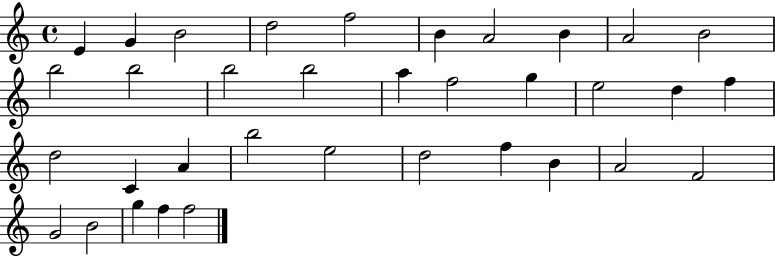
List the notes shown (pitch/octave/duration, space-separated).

E4/q G4/q B4/h D5/h F5/h B4/q A4/h B4/q A4/h B4/h B5/h B5/h B5/h B5/h A5/q F5/h G5/q E5/h D5/q F5/q D5/h C4/q A4/q B5/h E5/h D5/h F5/q B4/q A4/h F4/h G4/h B4/h G5/q F5/q F5/h